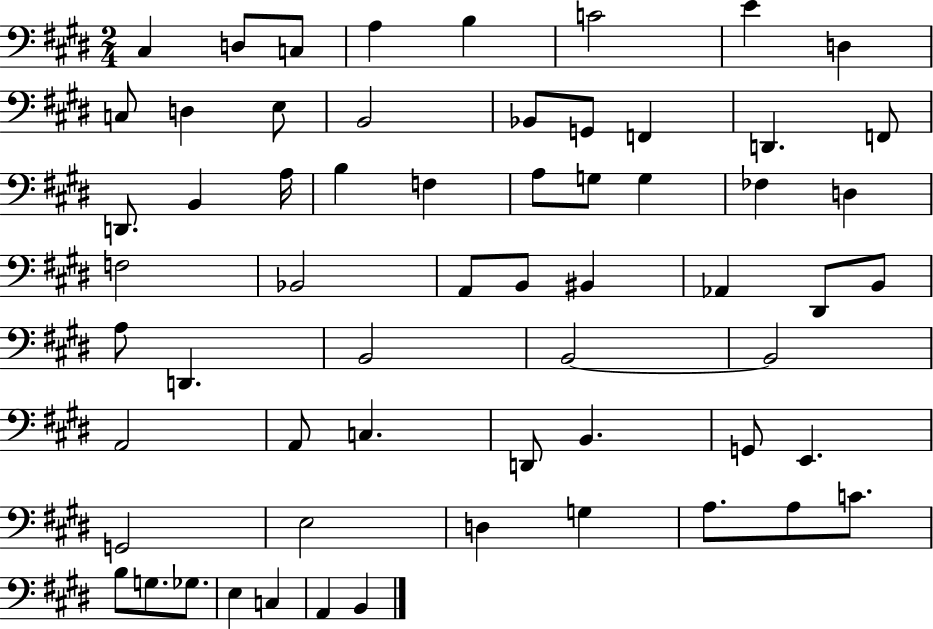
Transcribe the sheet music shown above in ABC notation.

X:1
T:
M:2/4
L:1/8
K:E clef=bass
C,2 =D, =C, | A,2 B,2 | =C4 | E2 =D,2 |
=C, =D,2 E, | B,,4 | _B,, =G,, =F,,2 | =D,,3 =F,, |
=D,,3/2 B,,2 A,/2 | B,2 =F,2 | A, =G, =G,2 | _F,2 =D,2 |
=F,4 | _B,,4 | A,, B,, ^B,,2 | _A,,2 D,, B,, |
A, =D,,3 | B,,4 | B,,4- | B,,4 |
A,,4 | A,, =C,3 | =D,, B,,3 | =G,, E,,3 |
=G,,4 | E,4 | =D,2 =G,2 | A,3/2 A, =C3/2 |
B, =G,3/2 _G,3/2 | E,2 =C,2 | A,,2 B,,2 |]